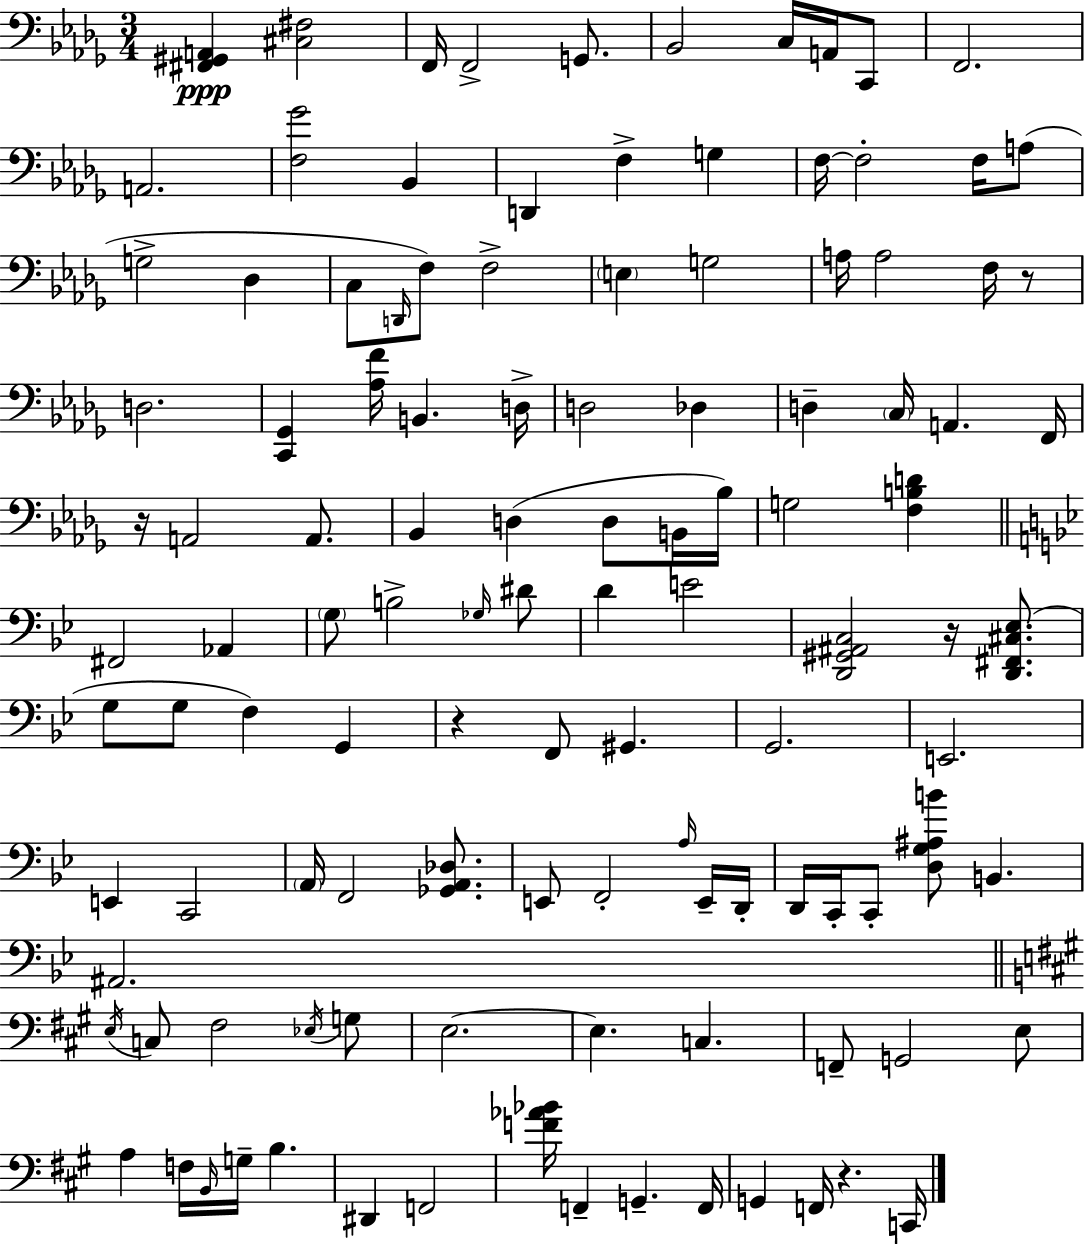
{
  \clef bass
  \numericTimeSignature
  \time 3/4
  \key bes \minor
  <fis, gis, a,>4\ppp <cis fis>2 | f,16 f,2-> g,8. | bes,2 c16 a,16 c,8 | f,2. | \break a,2. | <f ges'>2 bes,4 | d,4 f4-> g4 | f16~ f2-. f16 a8( | \break g2-> des4 | c8 \grace { d,16 } f8) f2-> | \parenthesize e4 g2 | a16 a2 f16 r8 | \break d2. | <c, ges,>4 <aes f'>16 b,4. d16-> | d2 des4 | d4-- \parenthesize c16 a,4. f,16 | \break r16 a,2 a,8. | bes,4 d4( d8 b,16 bes16) | g2 <f b d'>4 | \bar "||" \break \key g \minor fis,2 aes,4 | \parenthesize g8 b2-> \grace { ges16 } dis'8 | d'4 e'2 | <d, gis, ais, c>2 r16 <d, fis, cis ees>8.( | \break g8 g8 f4) g,4 | r4 f,8 gis,4. | g,2. | e,2. | \break e,4 c,2 | \parenthesize a,16 f,2 <ges, a, des>8. | e,8 f,2-. \grace { a16 } e,16-- d,16-. | d,16 c,16-. c,8-. <d g ais b'>8 b,4. | \break ais,2. | \bar "||" \break \key a \major \acciaccatura { e16 } c8 fis2 \acciaccatura { ees16 } g8 | e2.~ | e4. c4. | f,8-- g,2 e8 | \break a4 f16 \grace { b,16 } g16-- b4. | dis,4 f,2 | <f' aes' bes'>16 f,4-- g,4.-- f,16 | g,4 f,16 r4. c,16 | \break \bar "|."
}